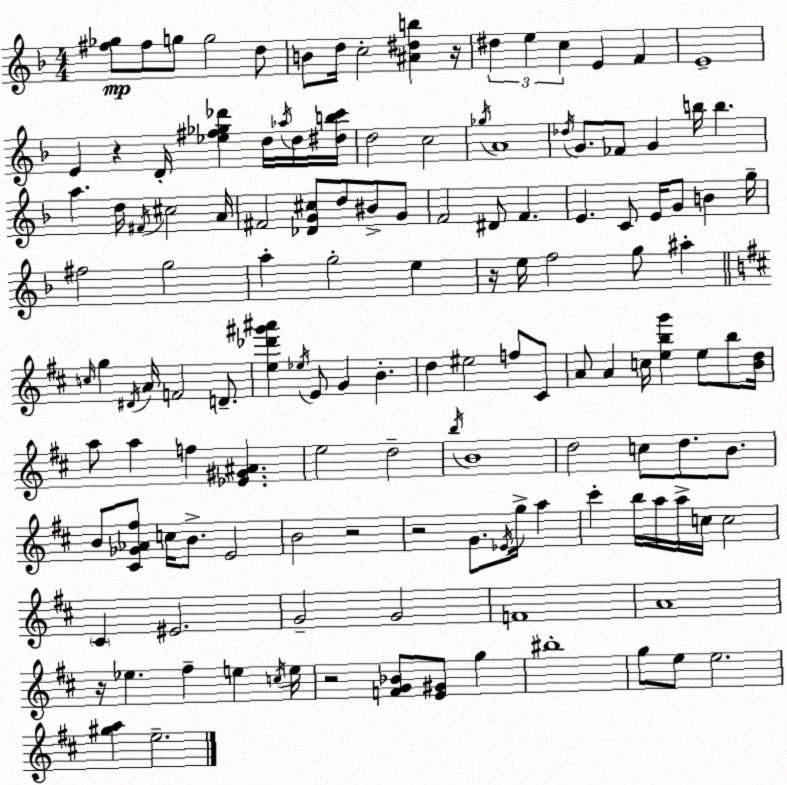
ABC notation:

X:1
T:
M:4/4
L:1/8
K:F
!mp![^f_g] ^f =g =g4 d | =B d/2 .c4 [^A^d=b]2 z/2 | (3^d2 e2 c2 E2 F2 | !tenuto!E8 |
E2 z2 .D/2 [_e^f_g_d']2 =d/2 {/_a/2} =d/2 [^d=bc']/2 | d4 c4 | {/_g/2} A8 | {/_d/2} G3/2 _F G2 =b/2 =b3 |
a3 d/2 {/^F/2} ^c4 A/2 | ^F4 [_DG^c] =d !accent!^B G | F4 ^D F3 | E3 C E/2 G =B2 !tenuto!g/2 |
^f4 g4 | .a2 .g4 e2 | z/2 e/2 f4 g .^a2 ||
K:Bm
{=c/2} g2 {/^D/2} A/2 =F4 !tenuto!=D3/2 | [e_d'^g'^a']2 {/_e/2} =E =G2 .B3 | d2 ^e4 =f C | A A2 =c/2 [ebg']2 e b [Bd]/2 |
a a2 =f2 [_E^G^A]3 | e4 !tenuto!d4 | {/b/2} B8 | d4 =c d3/2 B3/2 |
B [C_G_Af] =c/2 !accent!B3/2 E4 | B4 z4 | z4 G3/2 {/_E/2} !accent!g/2 a2 | .c'2 b/2 a/2 !accent!a/2 =c/2 =c4 |
C2 ^E6 | !tenuto!G4 G4 | =F8 | A8 |
z/2 _e3 !tenuto!f2 =e2 {/=c/2} =e/2 | z4 [=FG_B] [E^G] =g2 | .^b8 | g e e6 |
[^ga]2 !tenuto!e6 |]